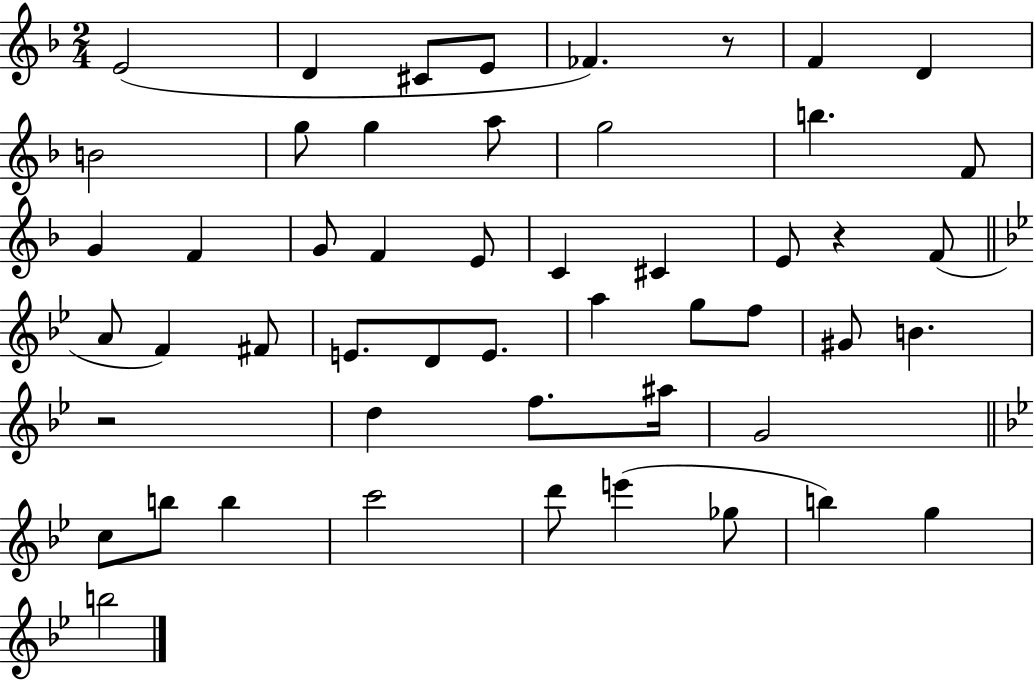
E4/h D4/q C#4/e E4/e Fb4/q. R/e F4/q D4/q B4/h G5/e G5/q A5/e G5/h B5/q. F4/e G4/q F4/q G4/e F4/q E4/e C4/q C#4/q E4/e R/q F4/e A4/e F4/q F#4/e E4/e. D4/e E4/e. A5/q G5/e F5/e G#4/e B4/q. R/h D5/q F5/e. A#5/s G4/h C5/e B5/e B5/q C6/h D6/e E6/q Gb5/e B5/q G5/q B5/h